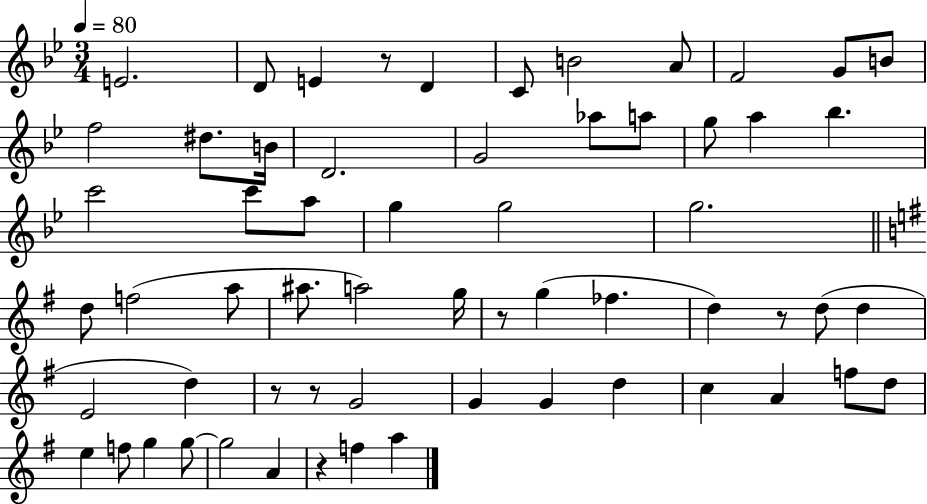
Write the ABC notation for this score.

X:1
T:
M:3/4
L:1/8
Q:1/4=80
K:Bb
=E6 | D =E2 z D2 | C =B4 A | F4 G =B |
f4 ^d3/2 =B/2 | D6 | G4 _a =a | g a2 b3 |
c'4 c' a | g2 g4 | g6 ||
K:G
d (=f4 a | ^a3/2 =a4) g/2 | z (g2 _f3 | d2) z (d d2 |
E4 d2) | z z G4 | G2 G2 d2 | c2 A2 =f d |
e2 =f g2 g- | g4 A2 | z2 =f2 a2 |]